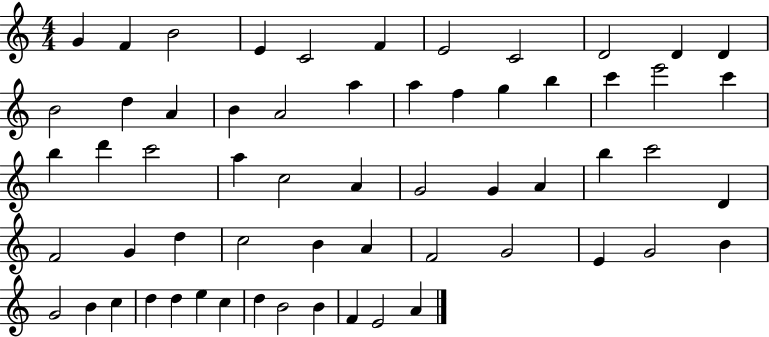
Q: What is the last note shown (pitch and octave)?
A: A4